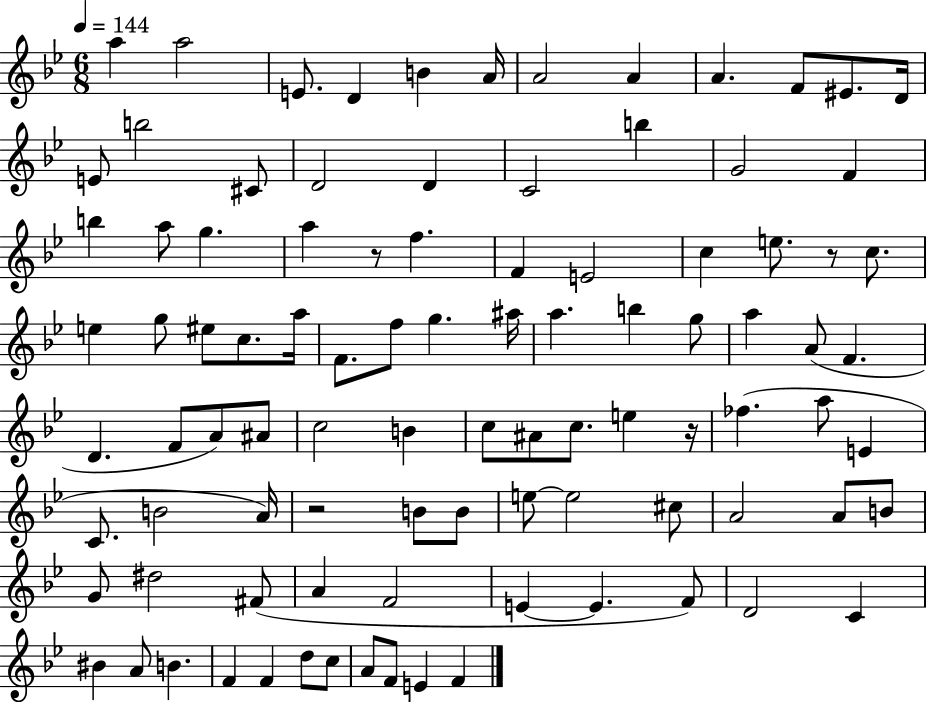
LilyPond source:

{
  \clef treble
  \numericTimeSignature
  \time 6/8
  \key bes \major
  \tempo 4 = 144
  a''4 a''2 | e'8. d'4 b'4 a'16 | a'2 a'4 | a'4. f'8 eis'8. d'16 | \break e'8 b''2 cis'8 | d'2 d'4 | c'2 b''4 | g'2 f'4 | \break b''4 a''8 g''4. | a''4 r8 f''4. | f'4 e'2 | c''4 e''8. r8 c''8. | \break e''4 g''8 eis''8 c''8. a''16 | f'8. f''8 g''4. ais''16 | a''4. b''4 g''8 | a''4 a'8( f'4. | \break d'4. f'8 a'8) ais'8 | c''2 b'4 | c''8 ais'8 c''8. e''4 r16 | fes''4.( a''8 e'4 | \break c'8. b'2 a'16) | r2 b'8 b'8 | e''8~ e''2 cis''8 | a'2 a'8 b'8 | \break g'8 dis''2 fis'8( | a'4 f'2 | e'4~ e'4. f'8) | d'2 c'4 | \break bis'4 a'8 b'4. | f'4 f'4 d''8 c''8 | a'8 f'8 e'4 f'4 | \bar "|."
}